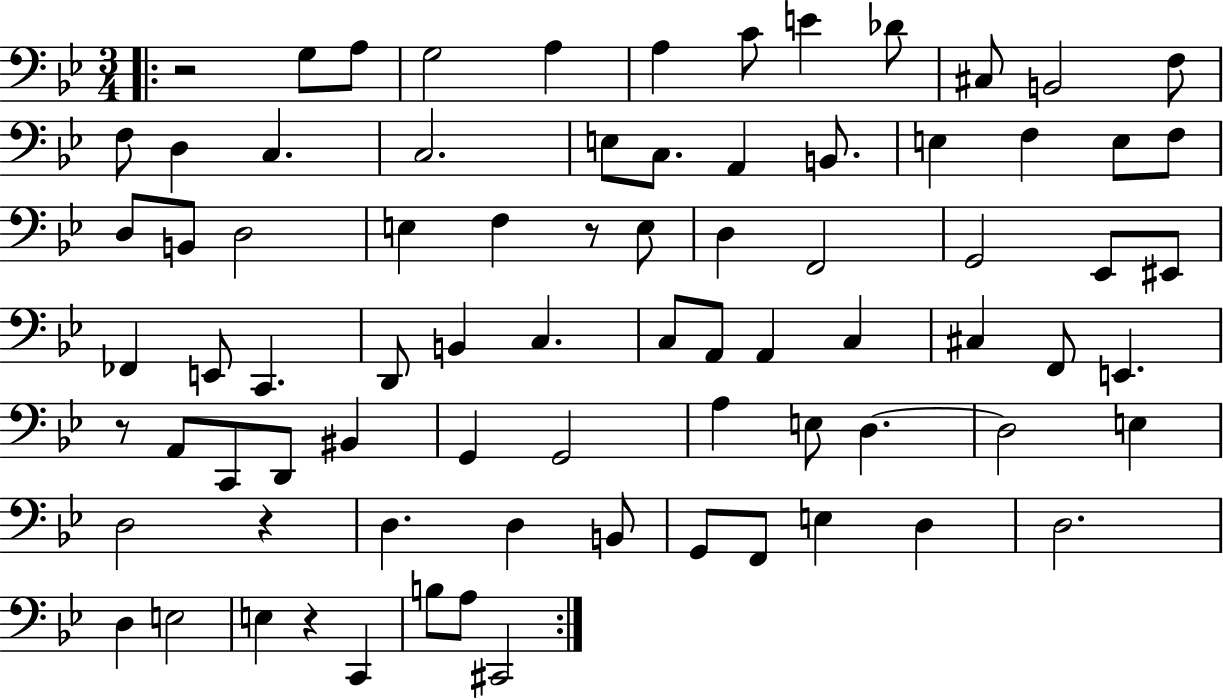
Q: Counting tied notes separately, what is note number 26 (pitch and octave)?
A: D3